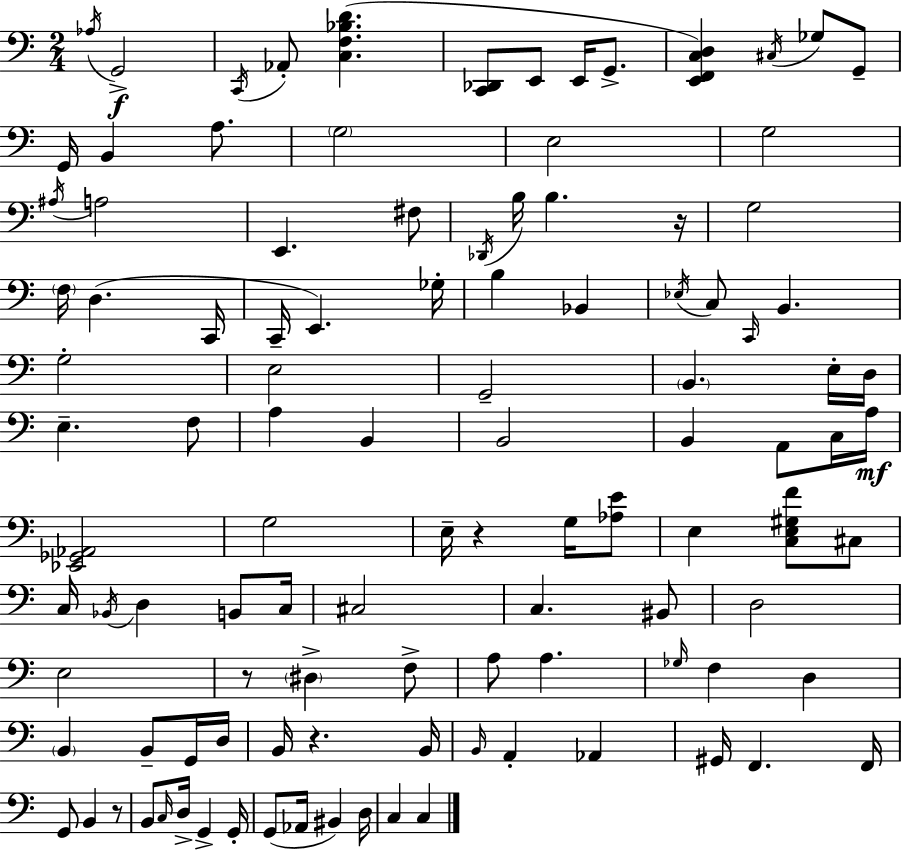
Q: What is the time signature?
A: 2/4